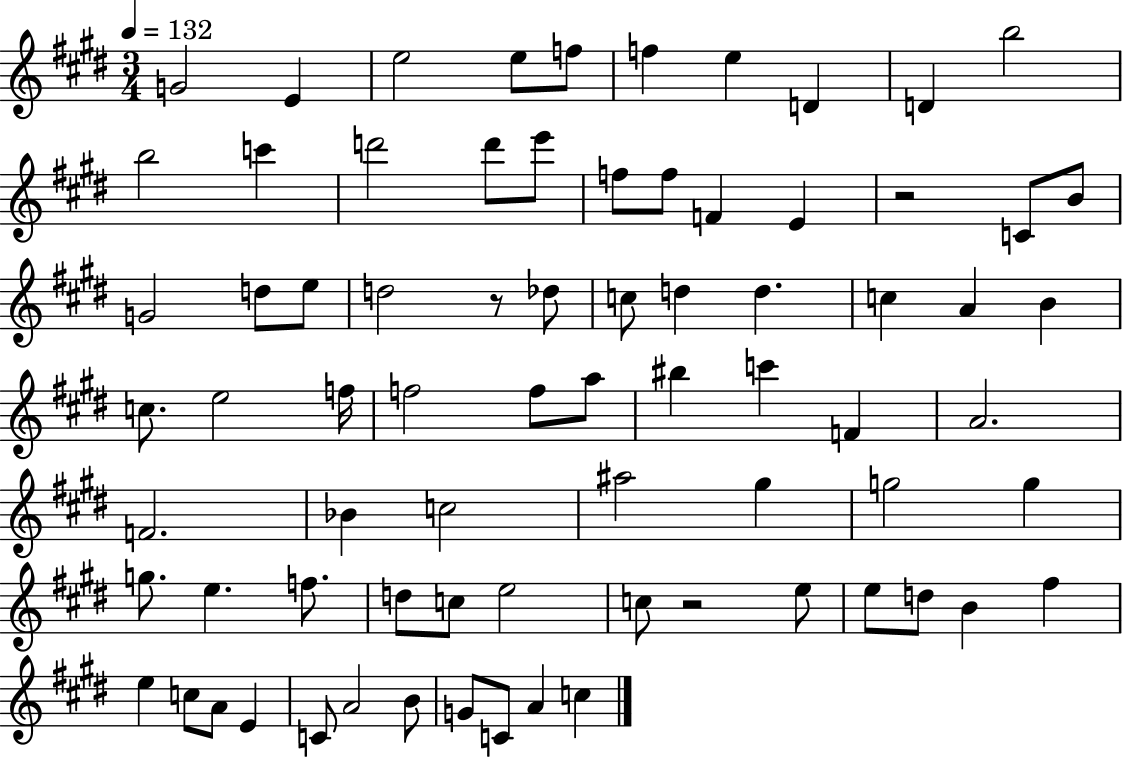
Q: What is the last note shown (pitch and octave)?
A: C5